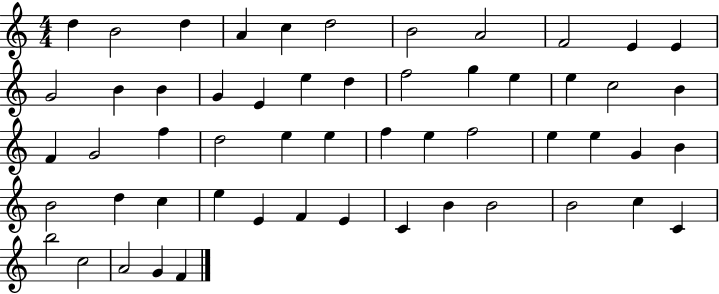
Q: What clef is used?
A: treble